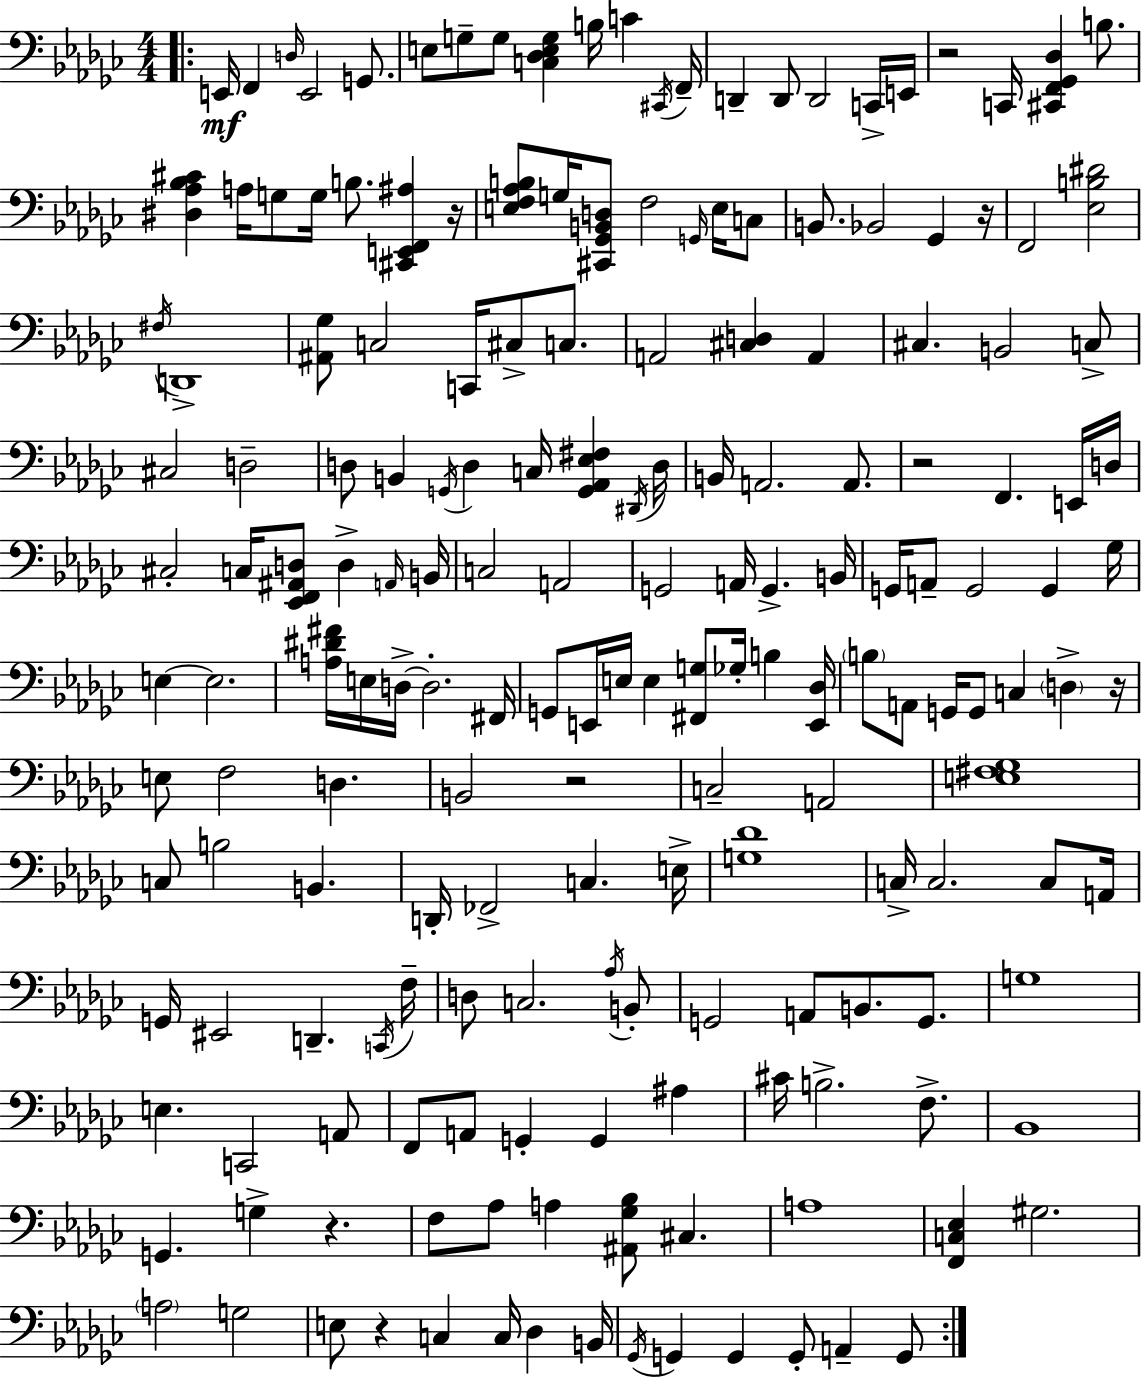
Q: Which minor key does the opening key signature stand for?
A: Eb minor